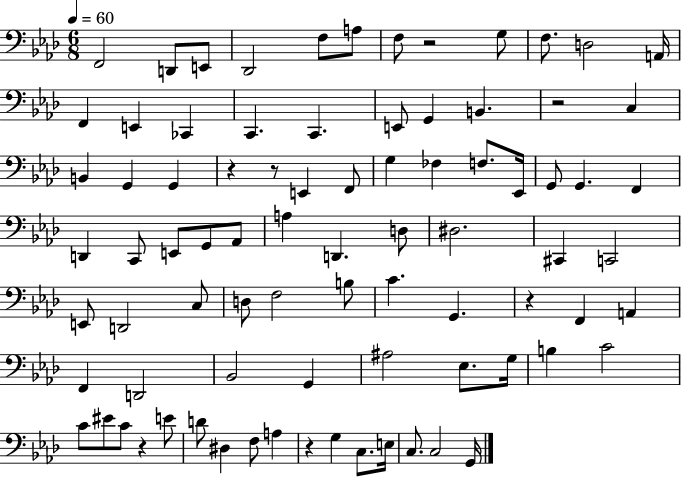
{
  \clef bass
  \numericTimeSignature
  \time 6/8
  \key aes \major
  \tempo 4 = 60
  f,2 d,8 e,8 | des,2 f8 a8 | f8 r2 g8 | f8. d2 a,16 | \break f,4 e,4 ces,4 | c,4. c,4. | e,8 g,4 b,4. | r2 c4 | \break b,4 g,4 g,4 | r4 r8 e,4 f,8 | g4 fes4 f8. ees,16 | g,8 g,4. f,4 | \break d,4 c,8 e,8 g,8 aes,8 | a4 d,4. d8 | dis2. | cis,4 c,2 | \break e,8 d,2 c8 | d8 f2 b8 | c'4. g,4. | r4 f,4 a,4 | \break f,4 d,2 | bes,2 g,4 | ais2 ees8. g16 | b4 c'2 | \break c'8 eis'8 c'8 r4 e'8 | d'8 dis4 f8 a4 | r4 g4 c8. e16 | c8. c2 g,16 | \break \bar "|."
}